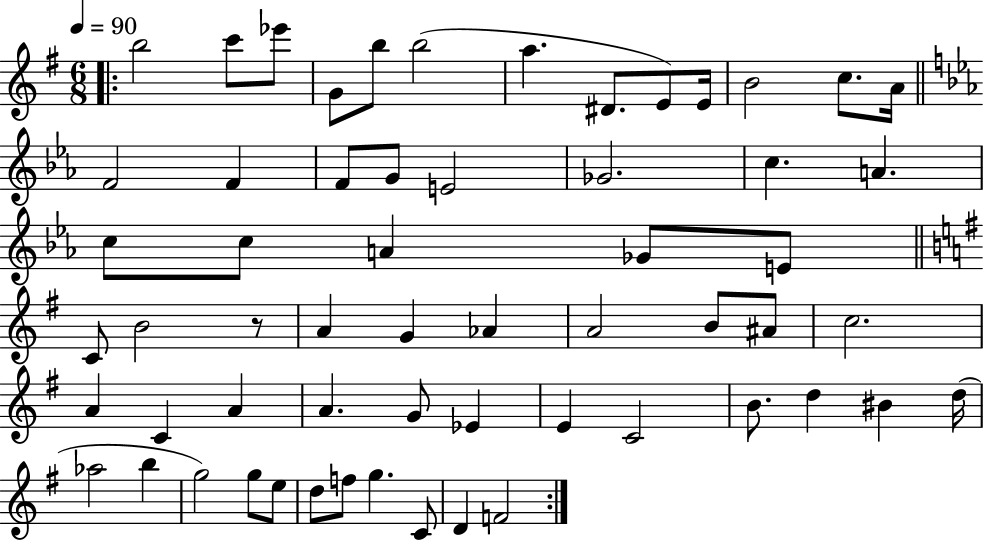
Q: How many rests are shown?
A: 1